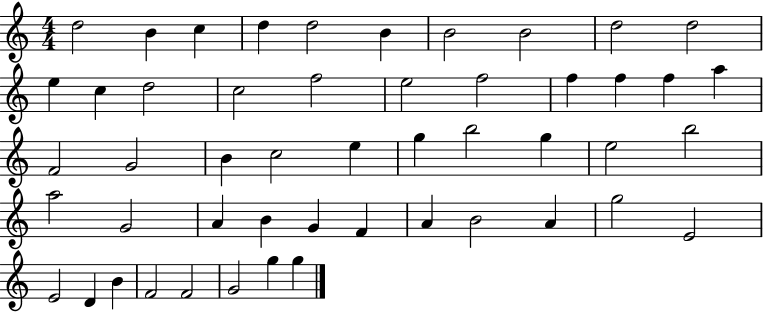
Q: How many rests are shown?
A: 0